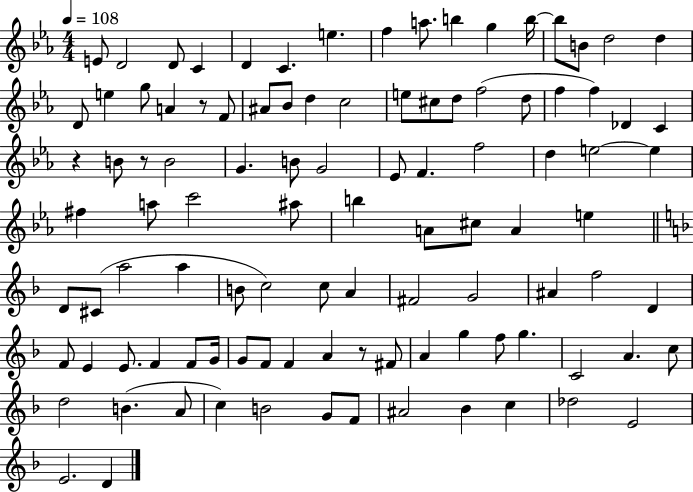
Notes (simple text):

E4/e D4/h D4/e C4/q D4/q C4/q. E5/q. F5/q A5/e. B5/q G5/q B5/s B5/e B4/e D5/h D5/q D4/e E5/q G5/e A4/q R/e F4/e A#4/e Bb4/e D5/q C5/h E5/e C#5/e D5/e F5/h D5/e F5/q F5/q Db4/q C4/q R/q B4/e R/e B4/h G4/q. B4/e G4/h Eb4/e F4/q. F5/h D5/q E5/h E5/q F#5/q A5/e C6/h A#5/e B5/q A4/e C#5/e A4/q E5/q D4/e C#4/e A5/h A5/q B4/e C5/h C5/e A4/q F#4/h G4/h A#4/q F5/h D4/q F4/e E4/q E4/e. F4/q F4/e G4/s G4/e F4/e F4/q A4/q R/e F#4/e A4/q G5/q F5/e G5/q. C4/h A4/q. C5/e D5/h B4/q. A4/e C5/q B4/h G4/e F4/e A#4/h Bb4/q C5/q Db5/h E4/h E4/h. D4/q